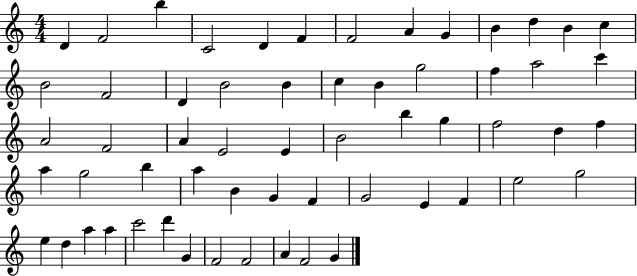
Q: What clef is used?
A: treble